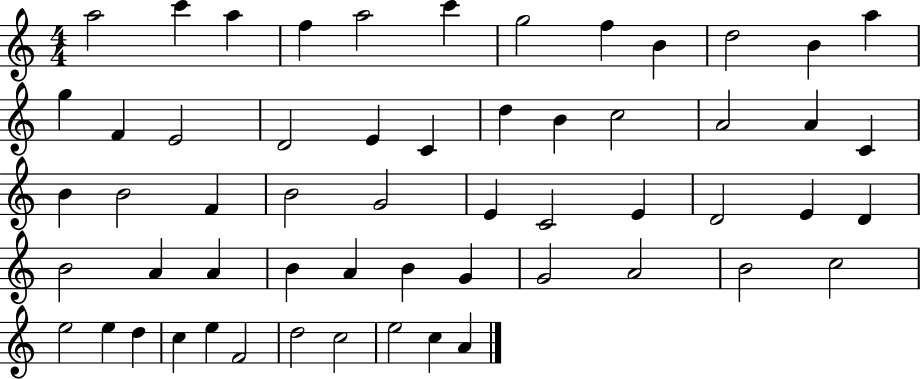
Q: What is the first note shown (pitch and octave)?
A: A5